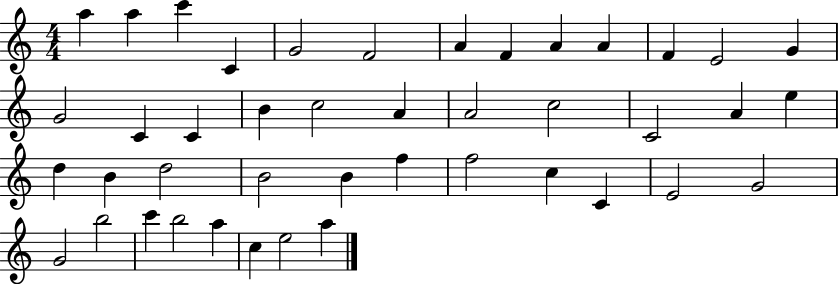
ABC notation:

X:1
T:
M:4/4
L:1/8
K:C
a2 a2 c'2 C2 | G4 F4 | A2 F2 A2 A2 | F2 E4 G2 |
G4 C2 C2 | B2 c4 A2 | A4 c4 | C4 A2 e2 |
d2 B2 d4 | B4 B2 f2 | f4 c2 C2 | E4 G4 |
G4 b4 | c'2 b4 a2 | c2 e4 a2 |]